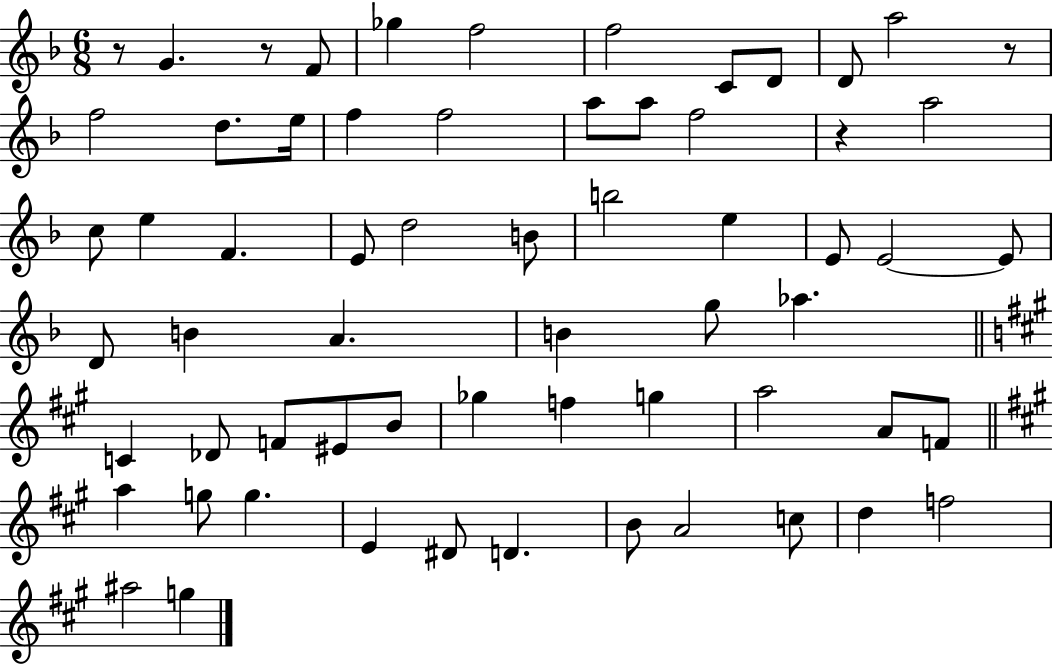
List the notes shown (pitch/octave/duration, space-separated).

R/e G4/q. R/e F4/e Gb5/q F5/h F5/h C4/e D4/e D4/e A5/h R/e F5/h D5/e. E5/s F5/q F5/h A5/e A5/e F5/h R/q A5/h C5/e E5/q F4/q. E4/e D5/h B4/e B5/h E5/q E4/e E4/h E4/e D4/e B4/q A4/q. B4/q G5/e Ab5/q. C4/q Db4/e F4/e E#4/e B4/e Gb5/q F5/q G5/q A5/h A4/e F4/e A5/q G5/e G5/q. E4/q D#4/e D4/q. B4/e A4/h C5/e D5/q F5/h A#5/h G5/q